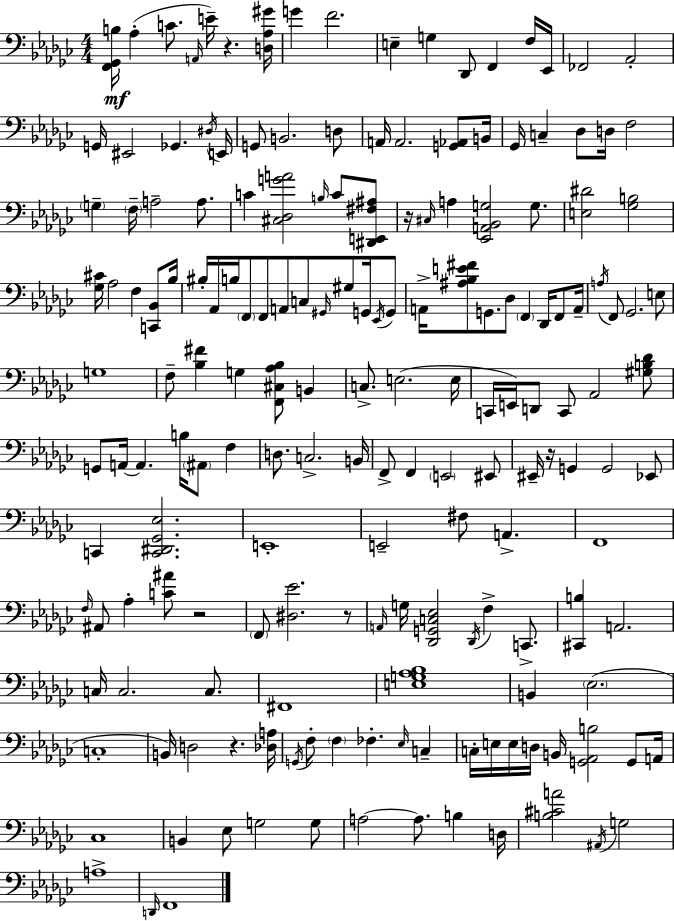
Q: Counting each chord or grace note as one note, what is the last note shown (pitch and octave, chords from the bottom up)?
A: F2